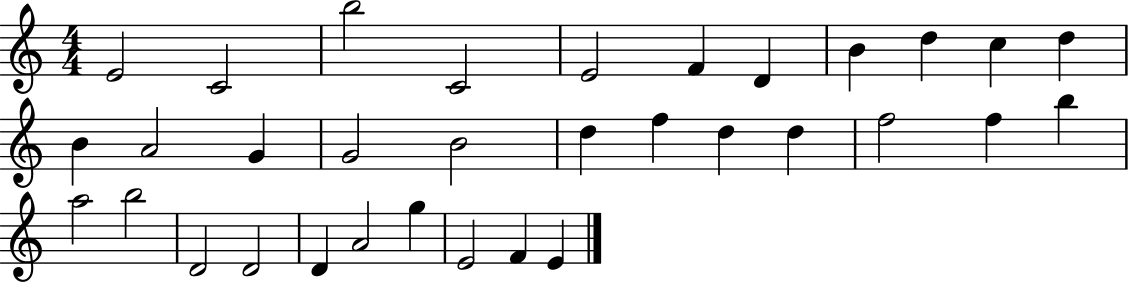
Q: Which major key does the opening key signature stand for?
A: C major